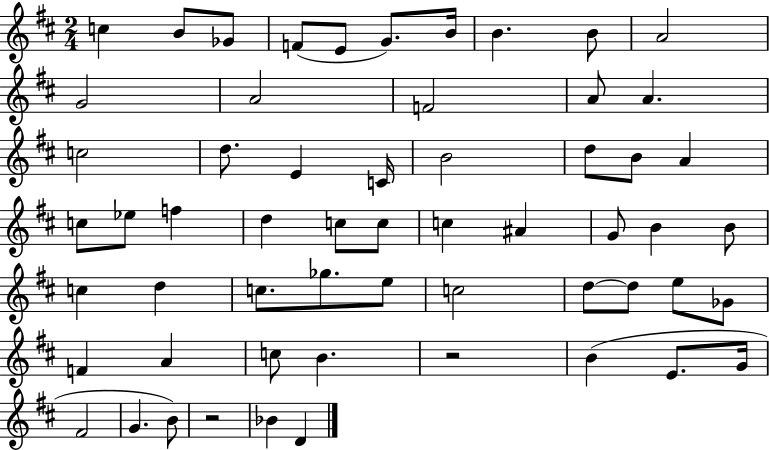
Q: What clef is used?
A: treble